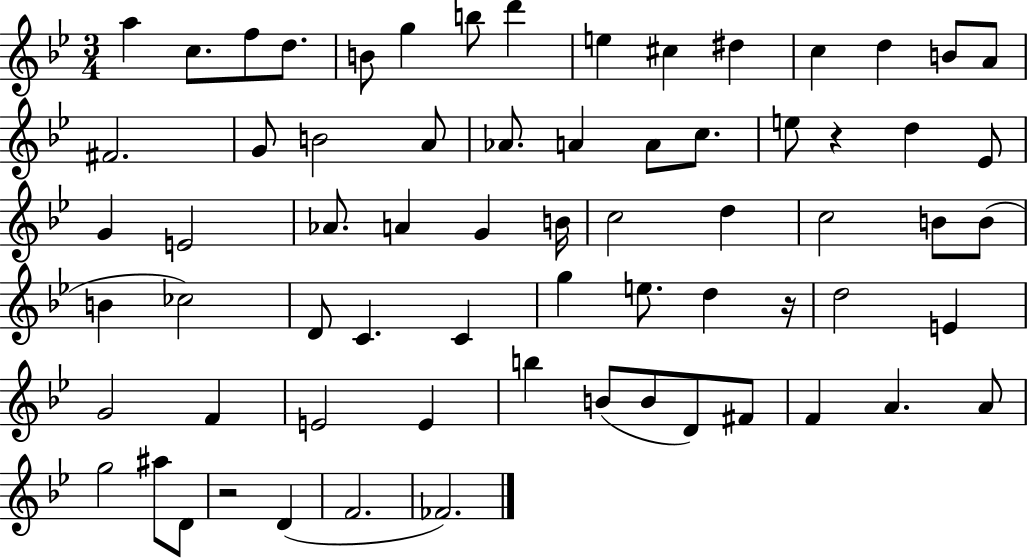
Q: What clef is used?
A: treble